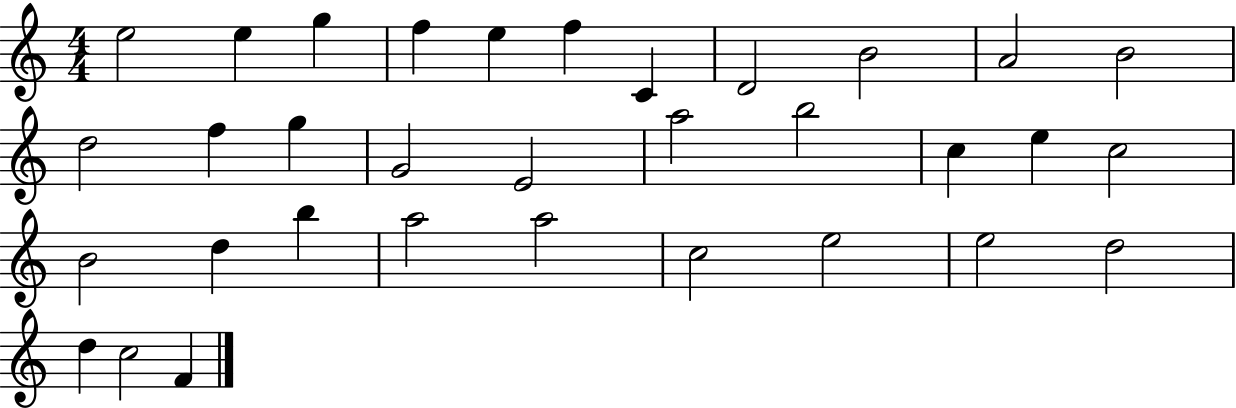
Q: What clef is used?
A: treble